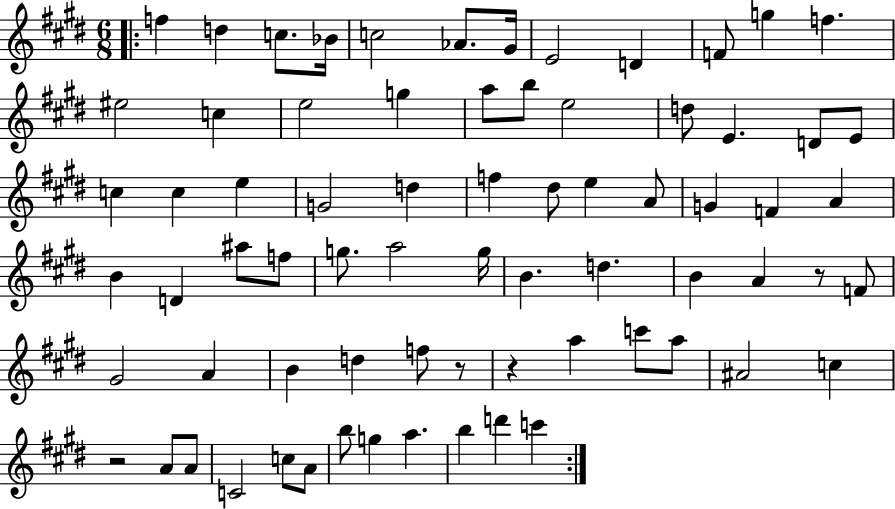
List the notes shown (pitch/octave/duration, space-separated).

F5/q D5/q C5/e. Bb4/s C5/h Ab4/e. G#4/s E4/h D4/q F4/e G5/q F5/q. E#5/h C5/q E5/h G5/q A5/e B5/e E5/h D5/e E4/q. D4/e E4/e C5/q C5/q E5/q G4/h D5/q F5/q D#5/e E5/q A4/e G4/q F4/q A4/q B4/q D4/q A#5/e F5/e G5/e. A5/h G5/s B4/q. D5/q. B4/q A4/q R/e F4/e G#4/h A4/q B4/q D5/q F5/e R/e R/q A5/q C6/e A5/e A#4/h C5/q R/h A4/e A4/e C4/h C5/e A4/e B5/e G5/q A5/q. B5/q D6/q C6/q